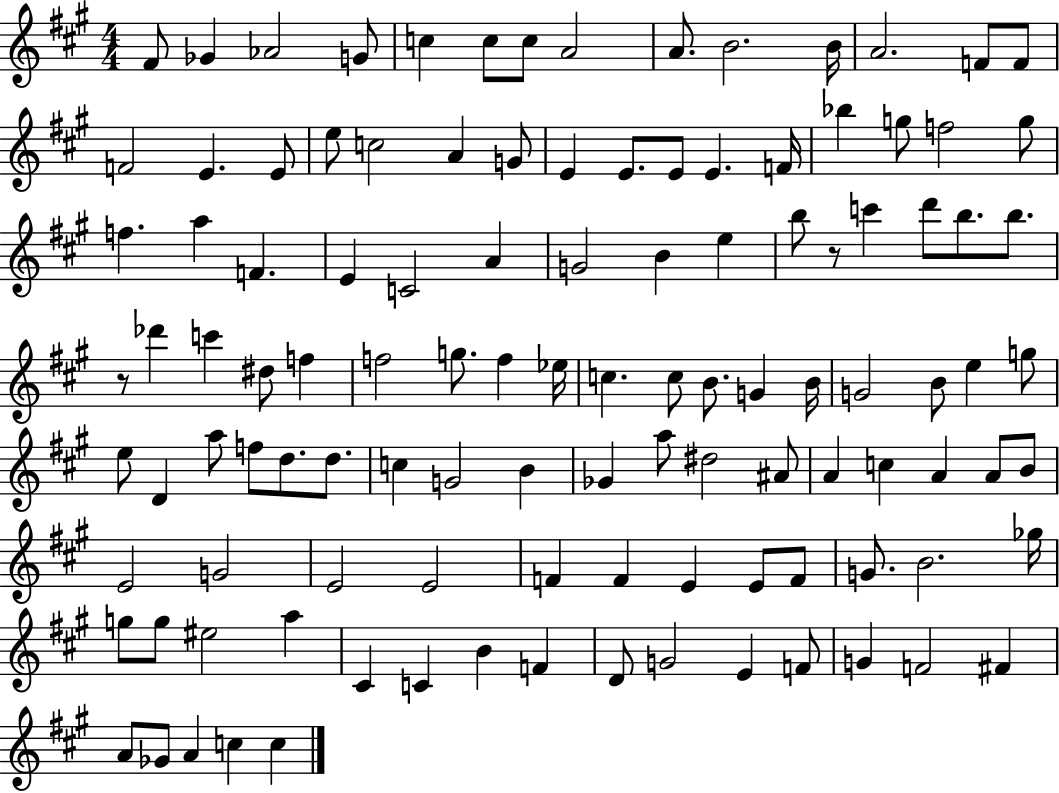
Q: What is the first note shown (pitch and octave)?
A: F#4